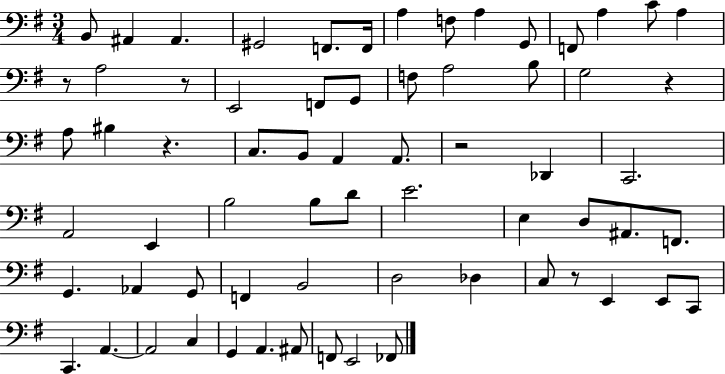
X:1
T:
M:3/4
L:1/8
K:G clef=bass
B,, ^A,,2 ^A,,3 | ^G,,4 =F,,3/2 =F,,/2 | A,2 =F, A,2 G,, | =F,, A,2 C A,2 |
z A,4 z | E,,4 =F,, G,, | =F, A,4 B, | G,4 z2 |
A, ^B,2 z3 | C,3/2 B,, A,,2 A,,3/2 | z4 _D,,2 | C,,6 |
A,,4 E,,2 | B,4 B, D | E6 | E,2 D, ^A,,3/2 =F,,3/2 |
G,,3 _A,,2 G,, | =F,,2 B,,4 | D,4 _D,2 | C, z E,,2 E,, C,, |
C,,3 A,,3- | A,,4 C,2 | G,,2 A,,3 ^A,, | =F,, E,,4 _F,, |]